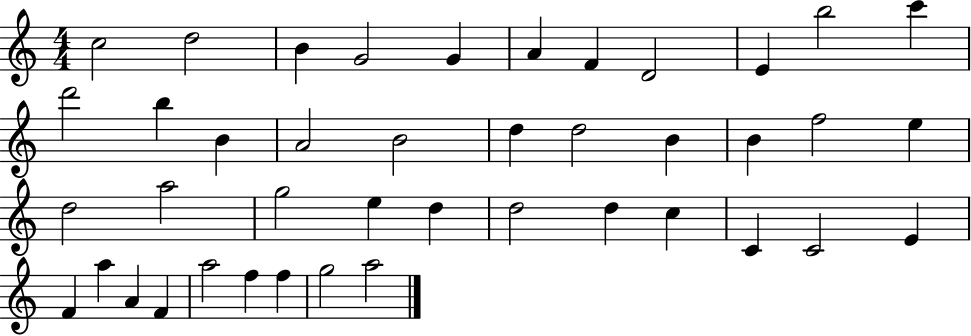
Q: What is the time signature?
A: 4/4